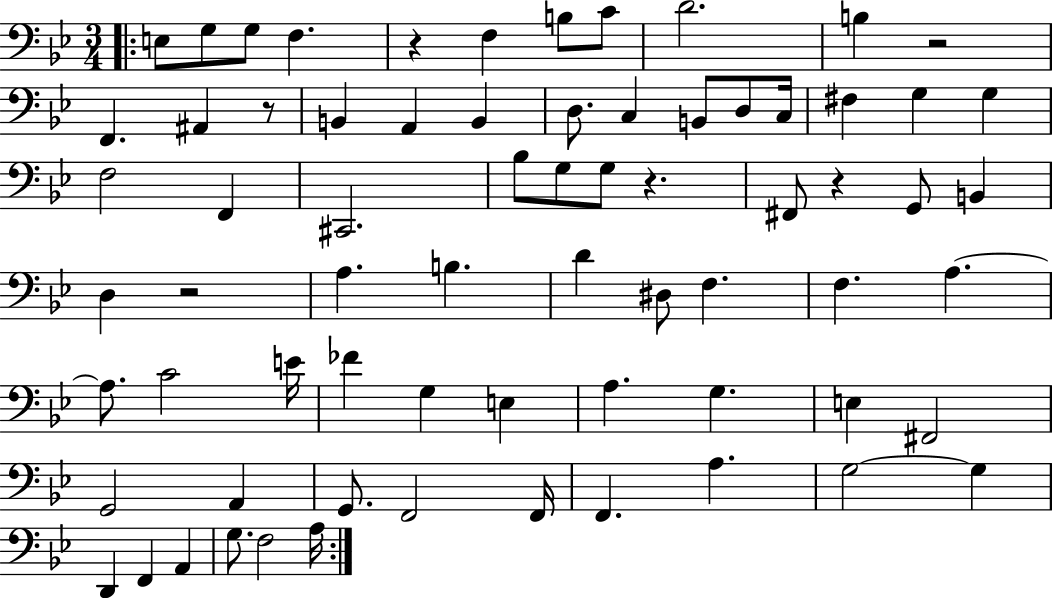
E3/e G3/e G3/e F3/q. R/q F3/q B3/e C4/e D4/h. B3/q R/h F2/q. A#2/q R/e B2/q A2/q B2/q D3/e. C3/q B2/e D3/e C3/s F#3/q G3/q G3/q F3/h F2/q C#2/h. Bb3/e G3/e G3/e R/q. F#2/e R/q G2/e B2/q D3/q R/h A3/q. B3/q. D4/q D#3/e F3/q. F3/q. A3/q. A3/e. C4/h E4/s Fb4/q G3/q E3/q A3/q. G3/q. E3/q F#2/h G2/h A2/q G2/e. F2/h F2/s F2/q. A3/q. G3/h G3/q D2/q F2/q A2/q G3/e. F3/h A3/s